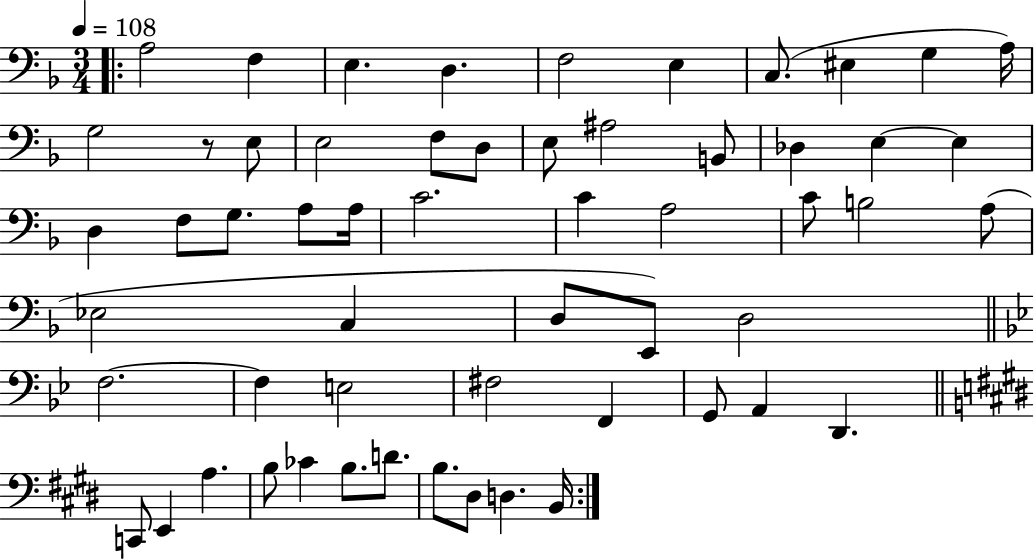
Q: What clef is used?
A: bass